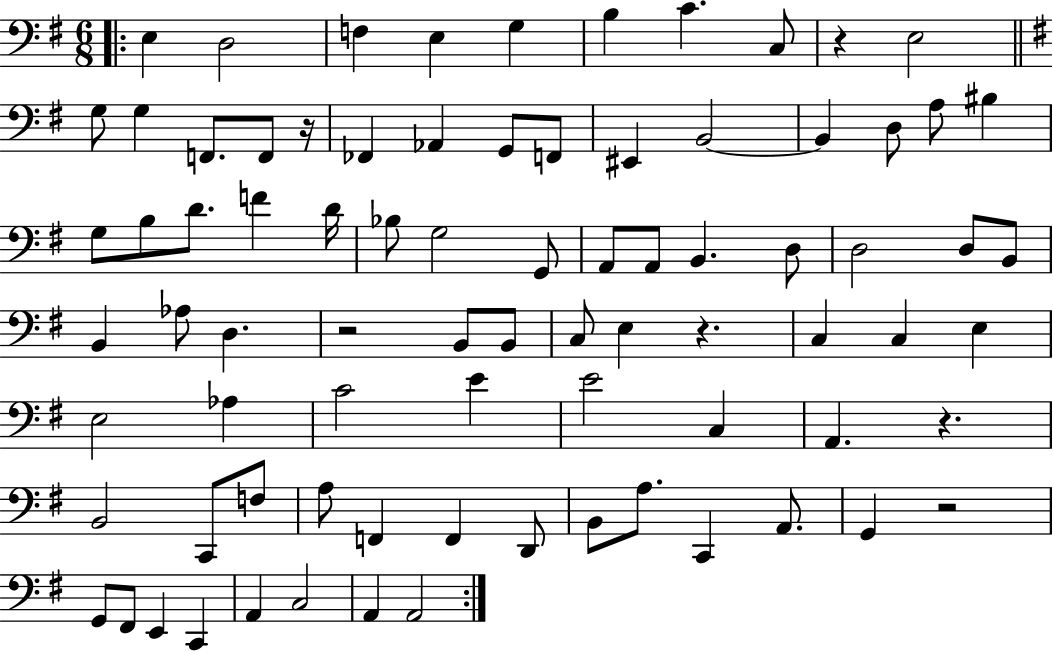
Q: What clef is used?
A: bass